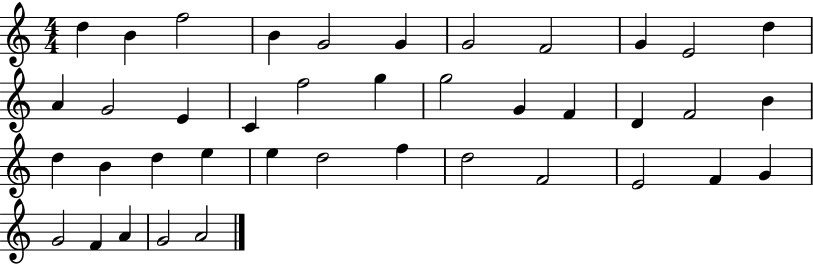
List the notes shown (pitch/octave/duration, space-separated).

D5/q B4/q F5/h B4/q G4/h G4/q G4/h F4/h G4/q E4/h D5/q A4/q G4/h E4/q C4/q F5/h G5/q G5/h G4/q F4/q D4/q F4/h B4/q D5/q B4/q D5/q E5/q E5/q D5/h F5/q D5/h F4/h E4/h F4/q G4/q G4/h F4/q A4/q G4/h A4/h